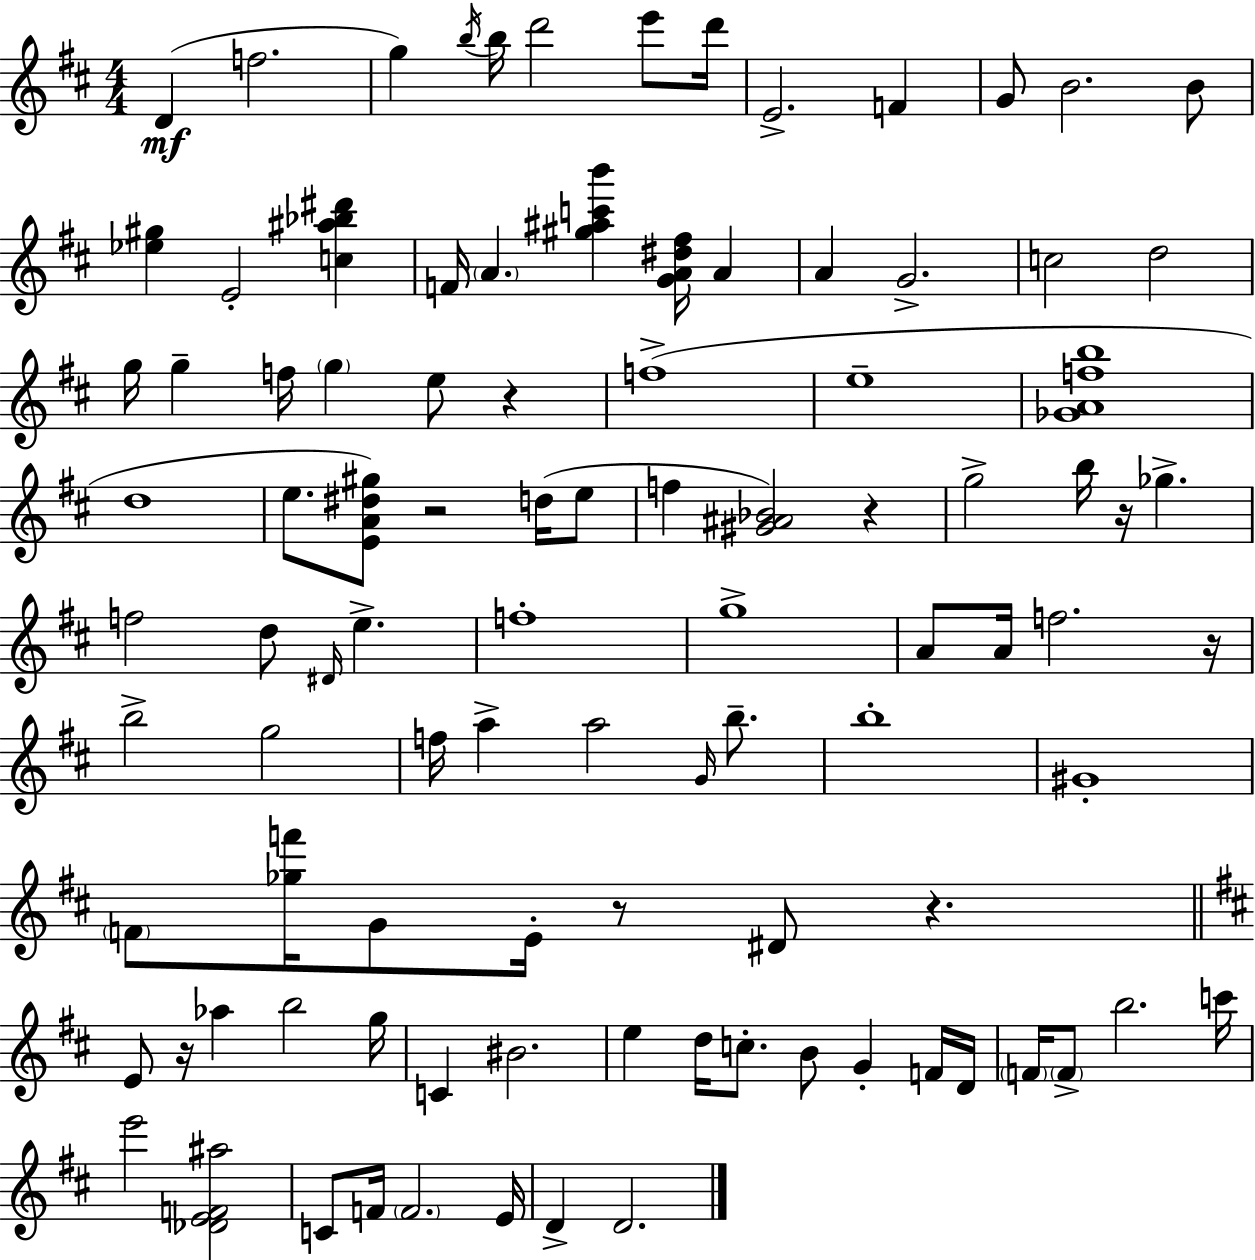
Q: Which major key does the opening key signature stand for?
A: D major